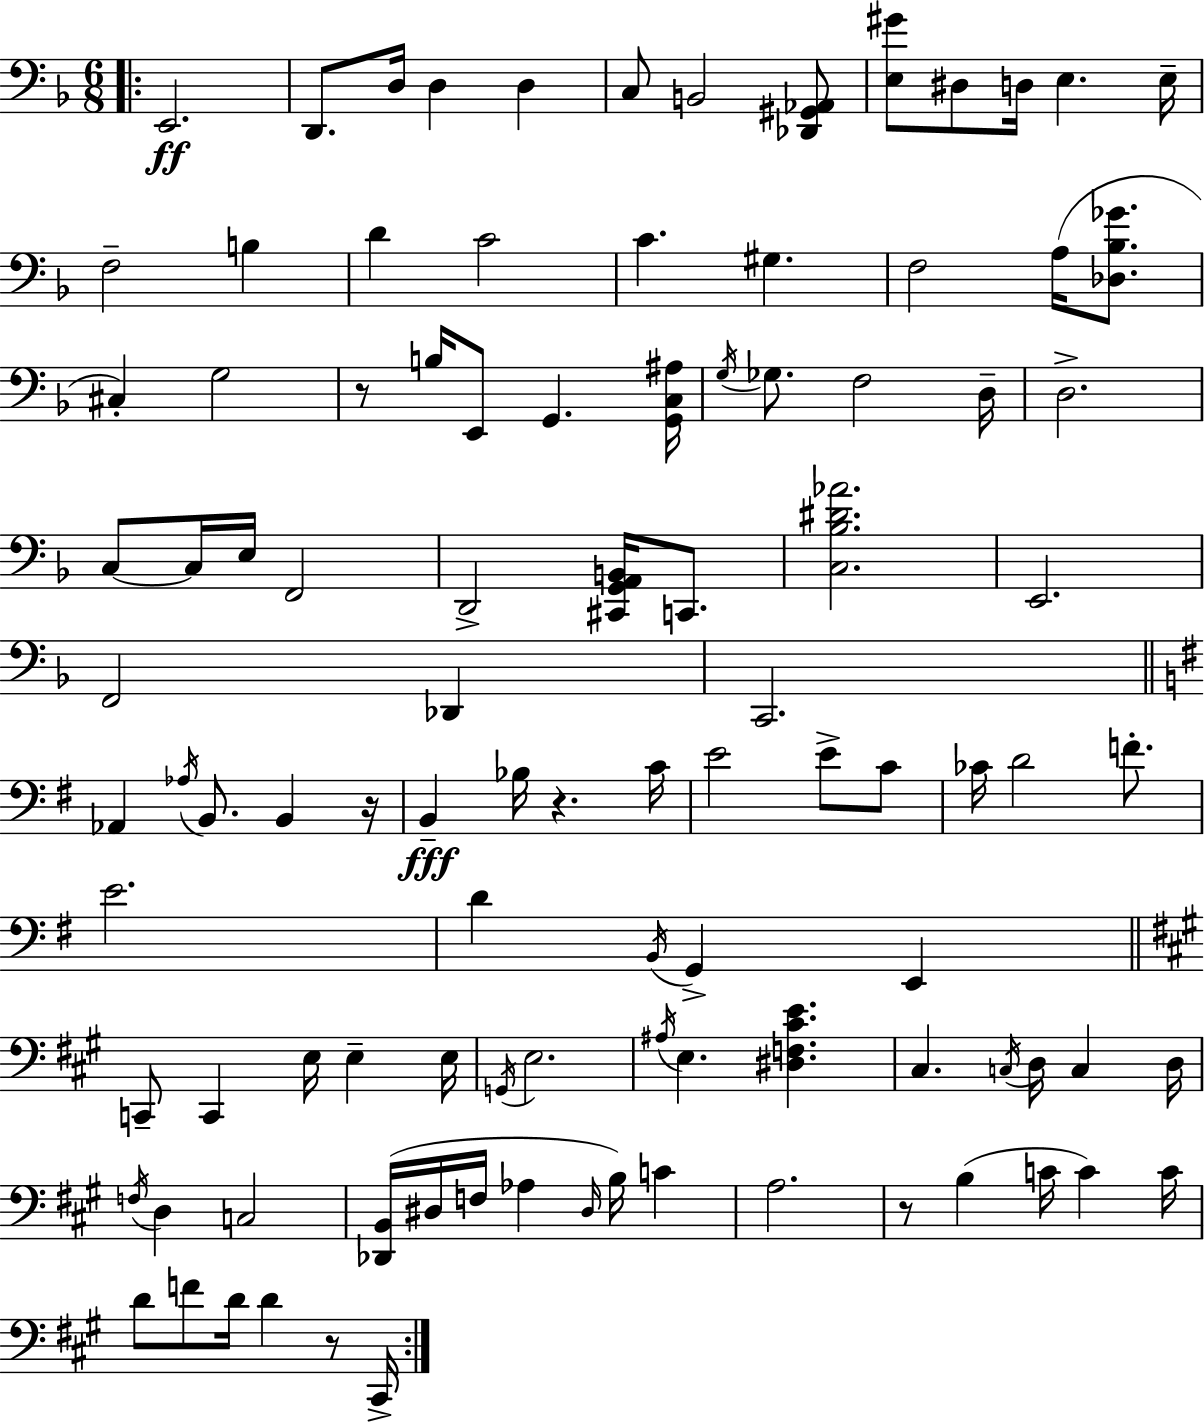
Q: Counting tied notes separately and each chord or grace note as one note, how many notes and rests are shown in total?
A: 103